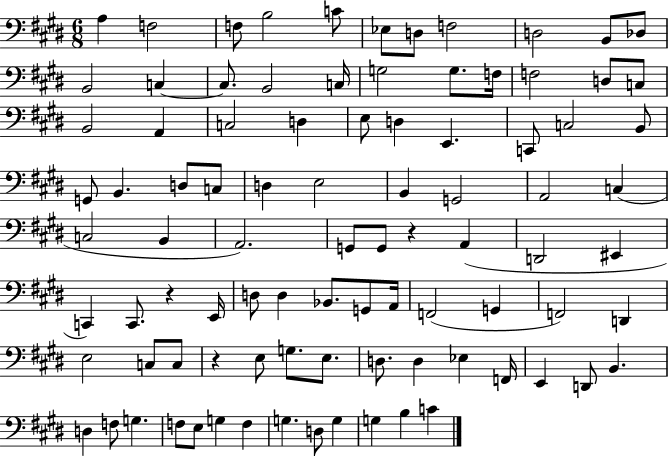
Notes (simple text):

A3/q F3/h F3/e B3/h C4/e Eb3/e D3/e F3/h D3/h B2/e Db3/e B2/h C3/q C3/e. B2/h C3/s G3/h G3/e. F3/s F3/h D3/e C3/e B2/h A2/q C3/h D3/q E3/e D3/q E2/q. C2/e C3/h B2/e G2/e B2/q. D3/e C3/e D3/q E3/h B2/q G2/h A2/h C3/q C3/h B2/q A2/h. G2/e G2/e R/q A2/q D2/h E#2/q C2/q C2/e. R/q E2/s D3/e D3/q Bb2/e. G2/e A2/s F2/h G2/q F2/h D2/q E3/h C3/e C3/e R/q E3/e G3/e. E3/e. D3/e. D3/q Eb3/q F2/s E2/q D2/e B2/q. D3/q F3/e G3/q. F3/e E3/e G3/q F3/q G3/q. D3/e G3/q G3/q B3/q C4/q